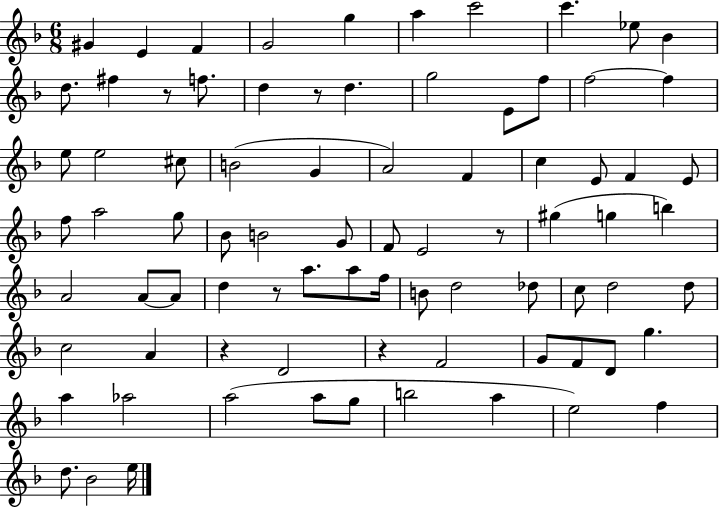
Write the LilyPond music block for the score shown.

{
  \clef treble
  \numericTimeSignature
  \time 6/8
  \key f \major
  gis'4 e'4 f'4 | g'2 g''4 | a''4 c'''2 | c'''4. ees''8 bes'4 | \break d''8. fis''4 r8 f''8. | d''4 r8 d''4. | g''2 e'8 f''8 | f''2~ f''4 | \break e''8 e''2 cis''8 | b'2( g'4 | a'2) f'4 | c''4 e'8 f'4 e'8 | \break f''8 a''2 g''8 | bes'8 b'2 g'8 | f'8 e'2 r8 | gis''4( g''4 b''4) | \break a'2 a'8~ a'8 | d''4 r8 a''8. a''8 f''16 | b'8 d''2 des''8 | c''8 d''2 d''8 | \break c''2 a'4 | r4 d'2 | r4 f'2 | g'8 f'8 d'8 g''4. | \break a''4 aes''2 | a''2( a''8 g''8 | b''2 a''4 | e''2) f''4 | \break d''8. bes'2 e''16 | \bar "|."
}